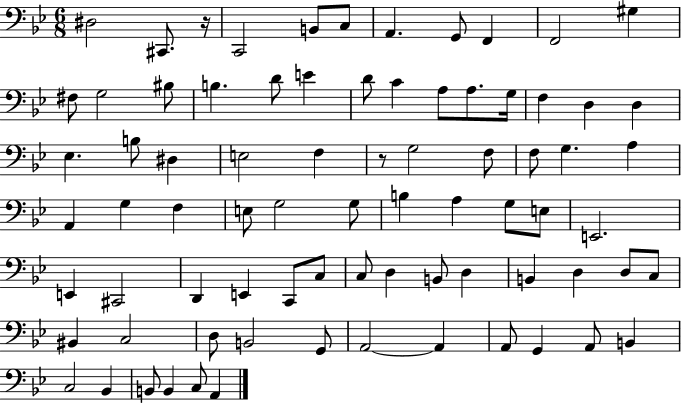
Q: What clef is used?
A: bass